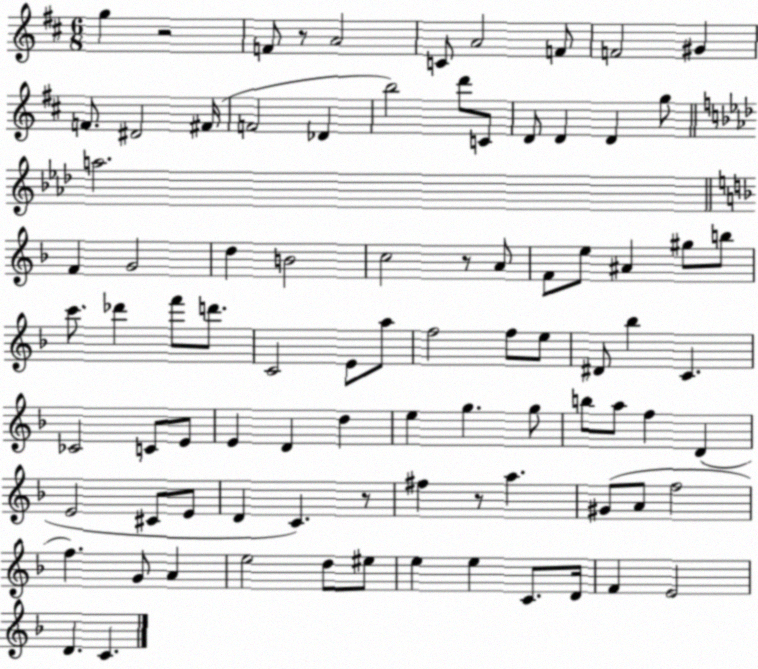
X:1
T:
M:6/8
L:1/8
K:D
g2 z4 | =F z A4 | =C A4 =F | =F4 ^G2 |
=F3/2 ^D4 (^F/2 | =F4 _D2 | b4) d' =C | D D2 D2 g ||
K:Ab
=a6 ||
K:F
F2 G4 | d2 =B4 | c4 z A | F e ^A2 ^g =b |
c'3/2 _d'2 f' =d'3/2 | C4 E a | f4 f e | ^D b2 C3 |
_C4 =C E | E2 D2 d2 | e2 g3 g | =b a f2 (D2 |
E4 ^C E | D2 C3) z | ^f2 z a3 | (^G A f4 |
f3) G A2 | e4 d ^e | e2 e2 C3/2 D/2 | F2 E4 |
D3 C3 |]